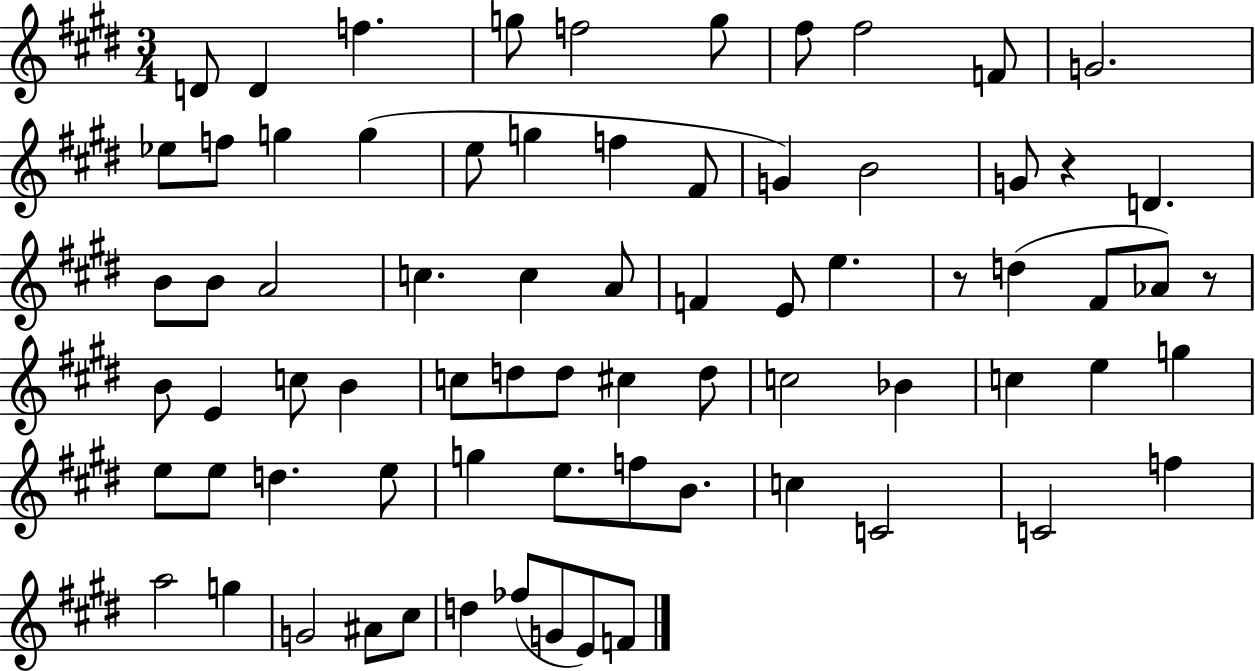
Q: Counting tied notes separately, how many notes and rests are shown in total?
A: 73